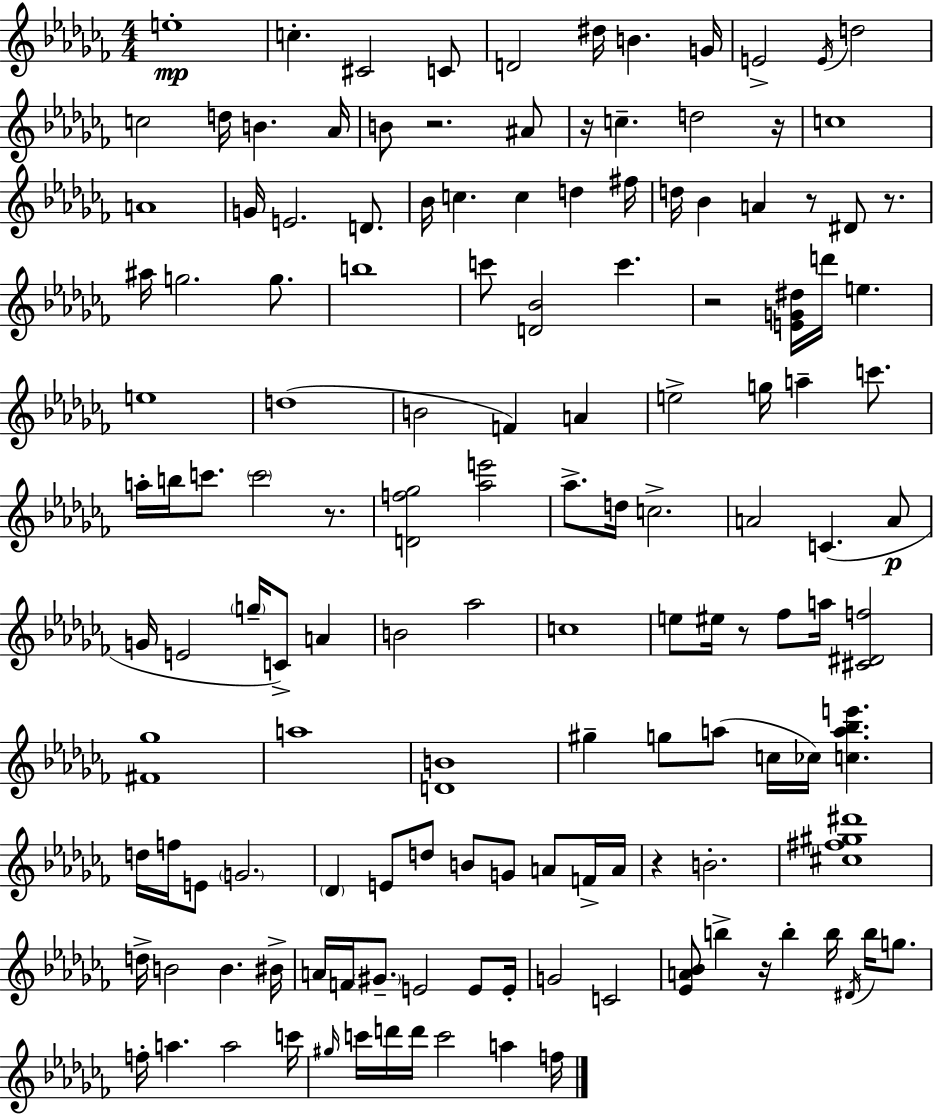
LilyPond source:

{
  \clef treble
  \numericTimeSignature
  \time 4/4
  \key aes \minor
  e''1-.\mp | c''4.-. cis'2 c'8 | d'2 dis''16 b'4. g'16 | e'2-> \acciaccatura { e'16 } d''2 | \break c''2 d''16 b'4. aes'16 | b'8 r2. ais'8 | r16 c''4.-- d''2 r16 | c''1 | \break a'1 | g'16 e'2. d'8. | bes'16 c''4. c''4 d''4 fis''16 | d''16 bes'4 a'4 r8 dis'8 r8. | \break ais''16 g''2. g''8. | b''1 | c'''8 <d' bes'>2 c'''4. | r2 <e' g' dis''>16 d'''16 e''4. | \break e''1 | d''1( | b'2 f'4) a'4 | e''2-> g''16 a''4-- c'''8. | \break a''16-. b''16 c'''8. \parenthesize c'''2 r8. | <d' f'' ges''>2 <aes'' e'''>2 | aes''8.-> d''16 c''2.-> | a'2 c'4.( a'8\p | \break g'16 e'2 \parenthesize g''16-- c'8->) a'4 | b'2 aes''2 | c''1 | e''8 eis''16 r8 fes''8 a''16 <cis' dis' f''>2 | \break <fis' ges''>1 | a''1 | <d' b'>1 | gis''4-- g''8 a''8( c''16 ces''16) <c'' a'' bes'' e'''>4. | \break d''16 f''16 e'8 \parenthesize g'2. | \parenthesize des'4 e'8 d''8 b'8 g'8 a'8 f'16-> a'16 | r4 b'2.-. | <cis'' fis'' gis'' dis'''>1 | \break d''16-> b'2 b'4. bis'16-> | a'16 f'16 \parenthesize gis'8.-- e'2 e'8 e'16-. | g'2 c'2 | <ees' a' bes'>8 b''4-> r16 b''4-. b''16 \acciaccatura { dis'16 } b''16 g''8. | \break f''16-. a''4. a''2 c'''16 | \grace { gis''16 } c'''16 d'''16 d'''16 c'''2 a''4 f''16 | \bar "|."
}